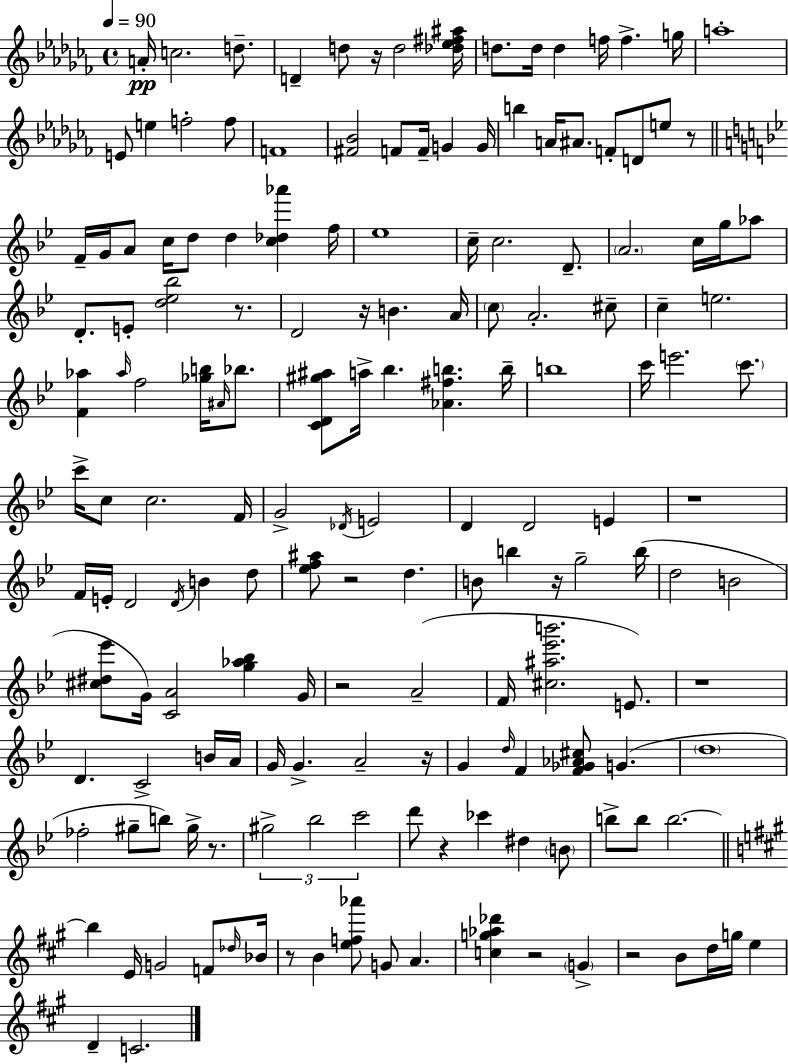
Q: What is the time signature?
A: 4/4